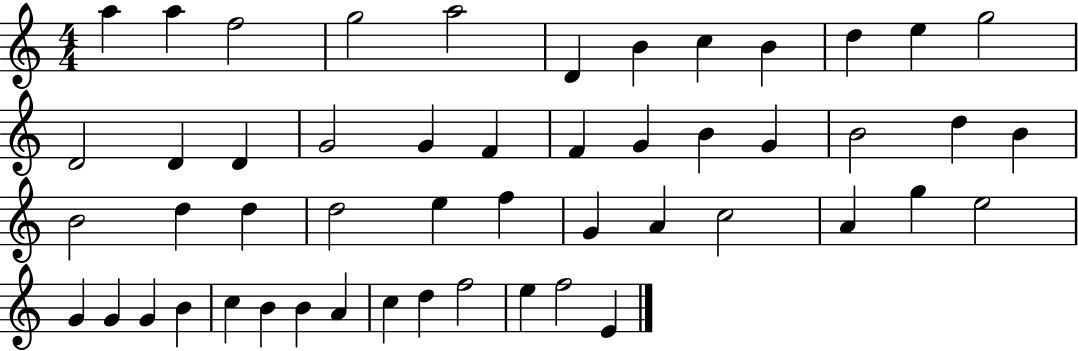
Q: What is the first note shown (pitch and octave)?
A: A5